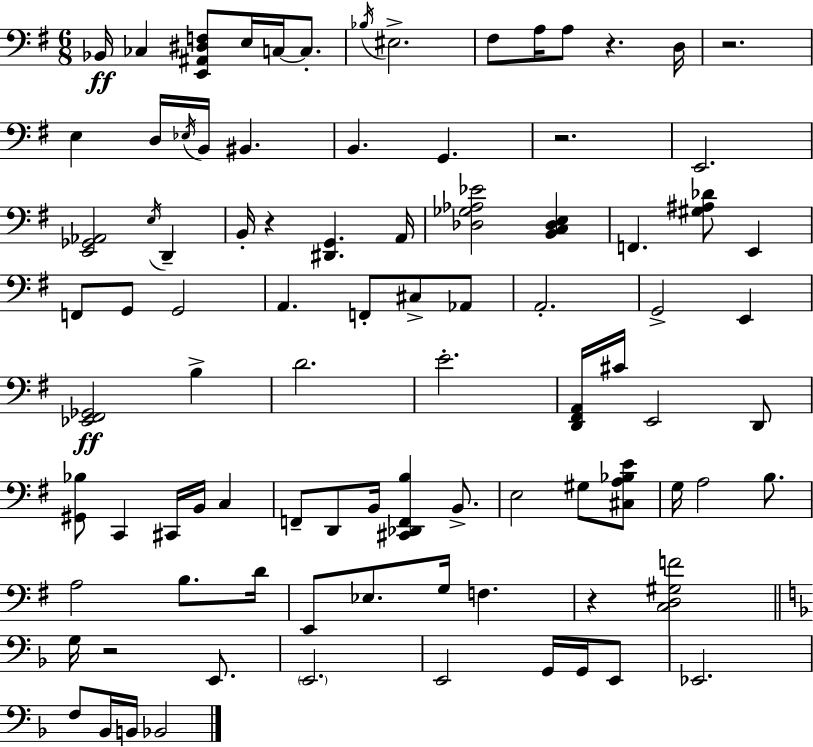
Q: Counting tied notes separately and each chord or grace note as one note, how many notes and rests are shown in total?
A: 91